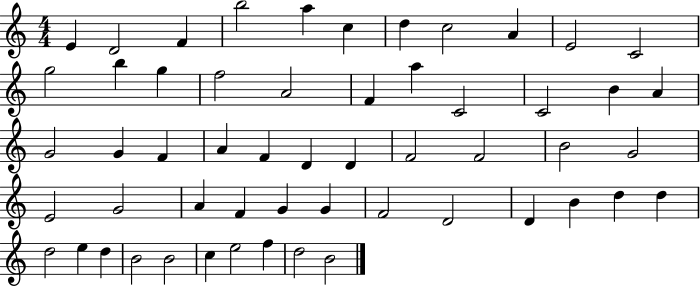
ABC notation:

X:1
T:
M:4/4
L:1/8
K:C
E2 D4 F2 | b4 a2 c2 | d2 c4 A2 | E4 C4 |
g4 b2 g2 | f4 A4 | F2 a2 C4 | C4 B2 A2 |
G4 G2 F2 | A2 F2 D2 D2 | F4 F4 | B4 G4 |
E4 G4 | A2 F2 G2 G2 | F4 D4 | D2 B2 d2 d2 |
d4 e2 d2 | B4 B4 | c2 e4 f2 | d4 B4 |]